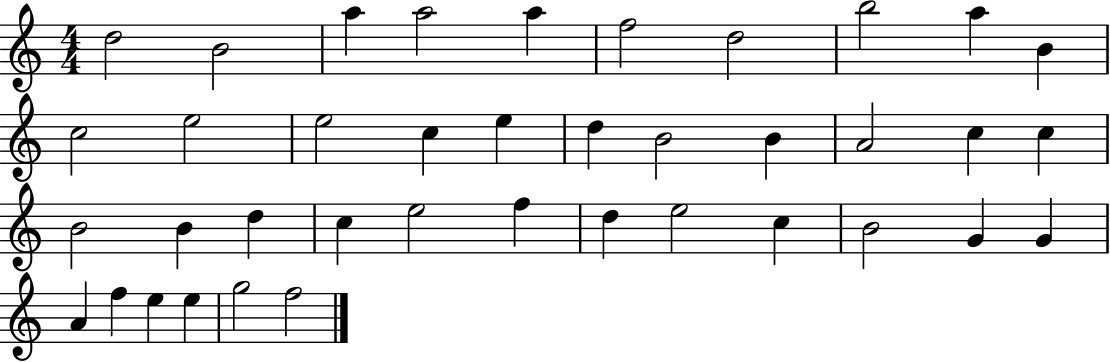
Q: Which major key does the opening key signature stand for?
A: C major